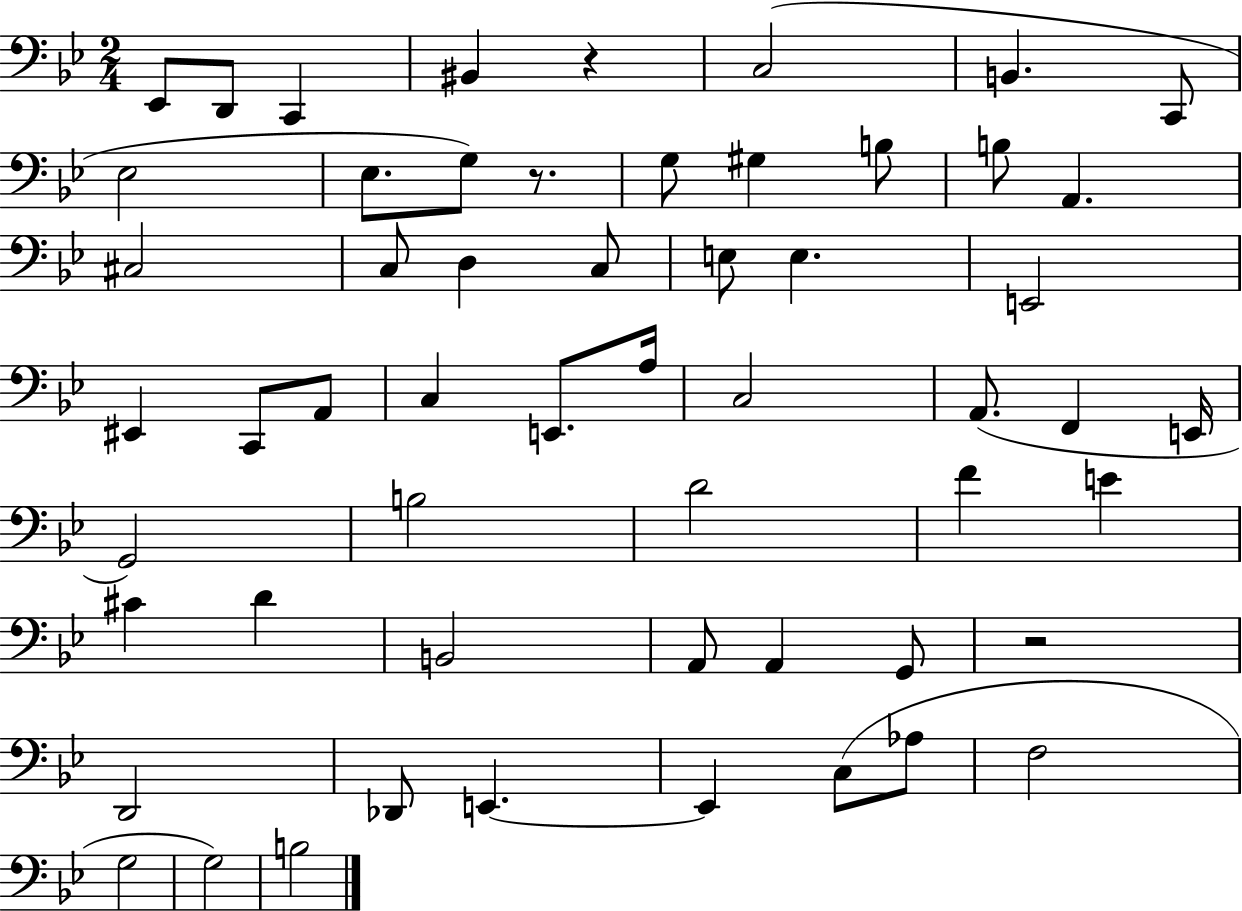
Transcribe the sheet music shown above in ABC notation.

X:1
T:
M:2/4
L:1/8
K:Bb clef=bass
E,, D,, C,,2 | ^B,,2 z2 | (C,4 | =B,,3 C,, |
E,4 | E,3/2 G,) z3/2 | G, ^G,2 =B, | =B, A,,3 |
^C,4 | C, D,2 C, | =E, =E,3 | =E,,4 |
^E,,2 C,, A,, | C,2 =E,,3/2 A,/2 | C,4 | (A,,3/2 F,,2 =E,,/2 |
G,,4) | =B,4 | D4 | F2 =E2 |
^C2 D2 | =B,,4 | A,, A,,2 G,, | z4 |
D,,4 | _D,, =E,,3- | =E,,2 (C, _A, | F,4 |
G,4 | G,4) | =B,4 |]